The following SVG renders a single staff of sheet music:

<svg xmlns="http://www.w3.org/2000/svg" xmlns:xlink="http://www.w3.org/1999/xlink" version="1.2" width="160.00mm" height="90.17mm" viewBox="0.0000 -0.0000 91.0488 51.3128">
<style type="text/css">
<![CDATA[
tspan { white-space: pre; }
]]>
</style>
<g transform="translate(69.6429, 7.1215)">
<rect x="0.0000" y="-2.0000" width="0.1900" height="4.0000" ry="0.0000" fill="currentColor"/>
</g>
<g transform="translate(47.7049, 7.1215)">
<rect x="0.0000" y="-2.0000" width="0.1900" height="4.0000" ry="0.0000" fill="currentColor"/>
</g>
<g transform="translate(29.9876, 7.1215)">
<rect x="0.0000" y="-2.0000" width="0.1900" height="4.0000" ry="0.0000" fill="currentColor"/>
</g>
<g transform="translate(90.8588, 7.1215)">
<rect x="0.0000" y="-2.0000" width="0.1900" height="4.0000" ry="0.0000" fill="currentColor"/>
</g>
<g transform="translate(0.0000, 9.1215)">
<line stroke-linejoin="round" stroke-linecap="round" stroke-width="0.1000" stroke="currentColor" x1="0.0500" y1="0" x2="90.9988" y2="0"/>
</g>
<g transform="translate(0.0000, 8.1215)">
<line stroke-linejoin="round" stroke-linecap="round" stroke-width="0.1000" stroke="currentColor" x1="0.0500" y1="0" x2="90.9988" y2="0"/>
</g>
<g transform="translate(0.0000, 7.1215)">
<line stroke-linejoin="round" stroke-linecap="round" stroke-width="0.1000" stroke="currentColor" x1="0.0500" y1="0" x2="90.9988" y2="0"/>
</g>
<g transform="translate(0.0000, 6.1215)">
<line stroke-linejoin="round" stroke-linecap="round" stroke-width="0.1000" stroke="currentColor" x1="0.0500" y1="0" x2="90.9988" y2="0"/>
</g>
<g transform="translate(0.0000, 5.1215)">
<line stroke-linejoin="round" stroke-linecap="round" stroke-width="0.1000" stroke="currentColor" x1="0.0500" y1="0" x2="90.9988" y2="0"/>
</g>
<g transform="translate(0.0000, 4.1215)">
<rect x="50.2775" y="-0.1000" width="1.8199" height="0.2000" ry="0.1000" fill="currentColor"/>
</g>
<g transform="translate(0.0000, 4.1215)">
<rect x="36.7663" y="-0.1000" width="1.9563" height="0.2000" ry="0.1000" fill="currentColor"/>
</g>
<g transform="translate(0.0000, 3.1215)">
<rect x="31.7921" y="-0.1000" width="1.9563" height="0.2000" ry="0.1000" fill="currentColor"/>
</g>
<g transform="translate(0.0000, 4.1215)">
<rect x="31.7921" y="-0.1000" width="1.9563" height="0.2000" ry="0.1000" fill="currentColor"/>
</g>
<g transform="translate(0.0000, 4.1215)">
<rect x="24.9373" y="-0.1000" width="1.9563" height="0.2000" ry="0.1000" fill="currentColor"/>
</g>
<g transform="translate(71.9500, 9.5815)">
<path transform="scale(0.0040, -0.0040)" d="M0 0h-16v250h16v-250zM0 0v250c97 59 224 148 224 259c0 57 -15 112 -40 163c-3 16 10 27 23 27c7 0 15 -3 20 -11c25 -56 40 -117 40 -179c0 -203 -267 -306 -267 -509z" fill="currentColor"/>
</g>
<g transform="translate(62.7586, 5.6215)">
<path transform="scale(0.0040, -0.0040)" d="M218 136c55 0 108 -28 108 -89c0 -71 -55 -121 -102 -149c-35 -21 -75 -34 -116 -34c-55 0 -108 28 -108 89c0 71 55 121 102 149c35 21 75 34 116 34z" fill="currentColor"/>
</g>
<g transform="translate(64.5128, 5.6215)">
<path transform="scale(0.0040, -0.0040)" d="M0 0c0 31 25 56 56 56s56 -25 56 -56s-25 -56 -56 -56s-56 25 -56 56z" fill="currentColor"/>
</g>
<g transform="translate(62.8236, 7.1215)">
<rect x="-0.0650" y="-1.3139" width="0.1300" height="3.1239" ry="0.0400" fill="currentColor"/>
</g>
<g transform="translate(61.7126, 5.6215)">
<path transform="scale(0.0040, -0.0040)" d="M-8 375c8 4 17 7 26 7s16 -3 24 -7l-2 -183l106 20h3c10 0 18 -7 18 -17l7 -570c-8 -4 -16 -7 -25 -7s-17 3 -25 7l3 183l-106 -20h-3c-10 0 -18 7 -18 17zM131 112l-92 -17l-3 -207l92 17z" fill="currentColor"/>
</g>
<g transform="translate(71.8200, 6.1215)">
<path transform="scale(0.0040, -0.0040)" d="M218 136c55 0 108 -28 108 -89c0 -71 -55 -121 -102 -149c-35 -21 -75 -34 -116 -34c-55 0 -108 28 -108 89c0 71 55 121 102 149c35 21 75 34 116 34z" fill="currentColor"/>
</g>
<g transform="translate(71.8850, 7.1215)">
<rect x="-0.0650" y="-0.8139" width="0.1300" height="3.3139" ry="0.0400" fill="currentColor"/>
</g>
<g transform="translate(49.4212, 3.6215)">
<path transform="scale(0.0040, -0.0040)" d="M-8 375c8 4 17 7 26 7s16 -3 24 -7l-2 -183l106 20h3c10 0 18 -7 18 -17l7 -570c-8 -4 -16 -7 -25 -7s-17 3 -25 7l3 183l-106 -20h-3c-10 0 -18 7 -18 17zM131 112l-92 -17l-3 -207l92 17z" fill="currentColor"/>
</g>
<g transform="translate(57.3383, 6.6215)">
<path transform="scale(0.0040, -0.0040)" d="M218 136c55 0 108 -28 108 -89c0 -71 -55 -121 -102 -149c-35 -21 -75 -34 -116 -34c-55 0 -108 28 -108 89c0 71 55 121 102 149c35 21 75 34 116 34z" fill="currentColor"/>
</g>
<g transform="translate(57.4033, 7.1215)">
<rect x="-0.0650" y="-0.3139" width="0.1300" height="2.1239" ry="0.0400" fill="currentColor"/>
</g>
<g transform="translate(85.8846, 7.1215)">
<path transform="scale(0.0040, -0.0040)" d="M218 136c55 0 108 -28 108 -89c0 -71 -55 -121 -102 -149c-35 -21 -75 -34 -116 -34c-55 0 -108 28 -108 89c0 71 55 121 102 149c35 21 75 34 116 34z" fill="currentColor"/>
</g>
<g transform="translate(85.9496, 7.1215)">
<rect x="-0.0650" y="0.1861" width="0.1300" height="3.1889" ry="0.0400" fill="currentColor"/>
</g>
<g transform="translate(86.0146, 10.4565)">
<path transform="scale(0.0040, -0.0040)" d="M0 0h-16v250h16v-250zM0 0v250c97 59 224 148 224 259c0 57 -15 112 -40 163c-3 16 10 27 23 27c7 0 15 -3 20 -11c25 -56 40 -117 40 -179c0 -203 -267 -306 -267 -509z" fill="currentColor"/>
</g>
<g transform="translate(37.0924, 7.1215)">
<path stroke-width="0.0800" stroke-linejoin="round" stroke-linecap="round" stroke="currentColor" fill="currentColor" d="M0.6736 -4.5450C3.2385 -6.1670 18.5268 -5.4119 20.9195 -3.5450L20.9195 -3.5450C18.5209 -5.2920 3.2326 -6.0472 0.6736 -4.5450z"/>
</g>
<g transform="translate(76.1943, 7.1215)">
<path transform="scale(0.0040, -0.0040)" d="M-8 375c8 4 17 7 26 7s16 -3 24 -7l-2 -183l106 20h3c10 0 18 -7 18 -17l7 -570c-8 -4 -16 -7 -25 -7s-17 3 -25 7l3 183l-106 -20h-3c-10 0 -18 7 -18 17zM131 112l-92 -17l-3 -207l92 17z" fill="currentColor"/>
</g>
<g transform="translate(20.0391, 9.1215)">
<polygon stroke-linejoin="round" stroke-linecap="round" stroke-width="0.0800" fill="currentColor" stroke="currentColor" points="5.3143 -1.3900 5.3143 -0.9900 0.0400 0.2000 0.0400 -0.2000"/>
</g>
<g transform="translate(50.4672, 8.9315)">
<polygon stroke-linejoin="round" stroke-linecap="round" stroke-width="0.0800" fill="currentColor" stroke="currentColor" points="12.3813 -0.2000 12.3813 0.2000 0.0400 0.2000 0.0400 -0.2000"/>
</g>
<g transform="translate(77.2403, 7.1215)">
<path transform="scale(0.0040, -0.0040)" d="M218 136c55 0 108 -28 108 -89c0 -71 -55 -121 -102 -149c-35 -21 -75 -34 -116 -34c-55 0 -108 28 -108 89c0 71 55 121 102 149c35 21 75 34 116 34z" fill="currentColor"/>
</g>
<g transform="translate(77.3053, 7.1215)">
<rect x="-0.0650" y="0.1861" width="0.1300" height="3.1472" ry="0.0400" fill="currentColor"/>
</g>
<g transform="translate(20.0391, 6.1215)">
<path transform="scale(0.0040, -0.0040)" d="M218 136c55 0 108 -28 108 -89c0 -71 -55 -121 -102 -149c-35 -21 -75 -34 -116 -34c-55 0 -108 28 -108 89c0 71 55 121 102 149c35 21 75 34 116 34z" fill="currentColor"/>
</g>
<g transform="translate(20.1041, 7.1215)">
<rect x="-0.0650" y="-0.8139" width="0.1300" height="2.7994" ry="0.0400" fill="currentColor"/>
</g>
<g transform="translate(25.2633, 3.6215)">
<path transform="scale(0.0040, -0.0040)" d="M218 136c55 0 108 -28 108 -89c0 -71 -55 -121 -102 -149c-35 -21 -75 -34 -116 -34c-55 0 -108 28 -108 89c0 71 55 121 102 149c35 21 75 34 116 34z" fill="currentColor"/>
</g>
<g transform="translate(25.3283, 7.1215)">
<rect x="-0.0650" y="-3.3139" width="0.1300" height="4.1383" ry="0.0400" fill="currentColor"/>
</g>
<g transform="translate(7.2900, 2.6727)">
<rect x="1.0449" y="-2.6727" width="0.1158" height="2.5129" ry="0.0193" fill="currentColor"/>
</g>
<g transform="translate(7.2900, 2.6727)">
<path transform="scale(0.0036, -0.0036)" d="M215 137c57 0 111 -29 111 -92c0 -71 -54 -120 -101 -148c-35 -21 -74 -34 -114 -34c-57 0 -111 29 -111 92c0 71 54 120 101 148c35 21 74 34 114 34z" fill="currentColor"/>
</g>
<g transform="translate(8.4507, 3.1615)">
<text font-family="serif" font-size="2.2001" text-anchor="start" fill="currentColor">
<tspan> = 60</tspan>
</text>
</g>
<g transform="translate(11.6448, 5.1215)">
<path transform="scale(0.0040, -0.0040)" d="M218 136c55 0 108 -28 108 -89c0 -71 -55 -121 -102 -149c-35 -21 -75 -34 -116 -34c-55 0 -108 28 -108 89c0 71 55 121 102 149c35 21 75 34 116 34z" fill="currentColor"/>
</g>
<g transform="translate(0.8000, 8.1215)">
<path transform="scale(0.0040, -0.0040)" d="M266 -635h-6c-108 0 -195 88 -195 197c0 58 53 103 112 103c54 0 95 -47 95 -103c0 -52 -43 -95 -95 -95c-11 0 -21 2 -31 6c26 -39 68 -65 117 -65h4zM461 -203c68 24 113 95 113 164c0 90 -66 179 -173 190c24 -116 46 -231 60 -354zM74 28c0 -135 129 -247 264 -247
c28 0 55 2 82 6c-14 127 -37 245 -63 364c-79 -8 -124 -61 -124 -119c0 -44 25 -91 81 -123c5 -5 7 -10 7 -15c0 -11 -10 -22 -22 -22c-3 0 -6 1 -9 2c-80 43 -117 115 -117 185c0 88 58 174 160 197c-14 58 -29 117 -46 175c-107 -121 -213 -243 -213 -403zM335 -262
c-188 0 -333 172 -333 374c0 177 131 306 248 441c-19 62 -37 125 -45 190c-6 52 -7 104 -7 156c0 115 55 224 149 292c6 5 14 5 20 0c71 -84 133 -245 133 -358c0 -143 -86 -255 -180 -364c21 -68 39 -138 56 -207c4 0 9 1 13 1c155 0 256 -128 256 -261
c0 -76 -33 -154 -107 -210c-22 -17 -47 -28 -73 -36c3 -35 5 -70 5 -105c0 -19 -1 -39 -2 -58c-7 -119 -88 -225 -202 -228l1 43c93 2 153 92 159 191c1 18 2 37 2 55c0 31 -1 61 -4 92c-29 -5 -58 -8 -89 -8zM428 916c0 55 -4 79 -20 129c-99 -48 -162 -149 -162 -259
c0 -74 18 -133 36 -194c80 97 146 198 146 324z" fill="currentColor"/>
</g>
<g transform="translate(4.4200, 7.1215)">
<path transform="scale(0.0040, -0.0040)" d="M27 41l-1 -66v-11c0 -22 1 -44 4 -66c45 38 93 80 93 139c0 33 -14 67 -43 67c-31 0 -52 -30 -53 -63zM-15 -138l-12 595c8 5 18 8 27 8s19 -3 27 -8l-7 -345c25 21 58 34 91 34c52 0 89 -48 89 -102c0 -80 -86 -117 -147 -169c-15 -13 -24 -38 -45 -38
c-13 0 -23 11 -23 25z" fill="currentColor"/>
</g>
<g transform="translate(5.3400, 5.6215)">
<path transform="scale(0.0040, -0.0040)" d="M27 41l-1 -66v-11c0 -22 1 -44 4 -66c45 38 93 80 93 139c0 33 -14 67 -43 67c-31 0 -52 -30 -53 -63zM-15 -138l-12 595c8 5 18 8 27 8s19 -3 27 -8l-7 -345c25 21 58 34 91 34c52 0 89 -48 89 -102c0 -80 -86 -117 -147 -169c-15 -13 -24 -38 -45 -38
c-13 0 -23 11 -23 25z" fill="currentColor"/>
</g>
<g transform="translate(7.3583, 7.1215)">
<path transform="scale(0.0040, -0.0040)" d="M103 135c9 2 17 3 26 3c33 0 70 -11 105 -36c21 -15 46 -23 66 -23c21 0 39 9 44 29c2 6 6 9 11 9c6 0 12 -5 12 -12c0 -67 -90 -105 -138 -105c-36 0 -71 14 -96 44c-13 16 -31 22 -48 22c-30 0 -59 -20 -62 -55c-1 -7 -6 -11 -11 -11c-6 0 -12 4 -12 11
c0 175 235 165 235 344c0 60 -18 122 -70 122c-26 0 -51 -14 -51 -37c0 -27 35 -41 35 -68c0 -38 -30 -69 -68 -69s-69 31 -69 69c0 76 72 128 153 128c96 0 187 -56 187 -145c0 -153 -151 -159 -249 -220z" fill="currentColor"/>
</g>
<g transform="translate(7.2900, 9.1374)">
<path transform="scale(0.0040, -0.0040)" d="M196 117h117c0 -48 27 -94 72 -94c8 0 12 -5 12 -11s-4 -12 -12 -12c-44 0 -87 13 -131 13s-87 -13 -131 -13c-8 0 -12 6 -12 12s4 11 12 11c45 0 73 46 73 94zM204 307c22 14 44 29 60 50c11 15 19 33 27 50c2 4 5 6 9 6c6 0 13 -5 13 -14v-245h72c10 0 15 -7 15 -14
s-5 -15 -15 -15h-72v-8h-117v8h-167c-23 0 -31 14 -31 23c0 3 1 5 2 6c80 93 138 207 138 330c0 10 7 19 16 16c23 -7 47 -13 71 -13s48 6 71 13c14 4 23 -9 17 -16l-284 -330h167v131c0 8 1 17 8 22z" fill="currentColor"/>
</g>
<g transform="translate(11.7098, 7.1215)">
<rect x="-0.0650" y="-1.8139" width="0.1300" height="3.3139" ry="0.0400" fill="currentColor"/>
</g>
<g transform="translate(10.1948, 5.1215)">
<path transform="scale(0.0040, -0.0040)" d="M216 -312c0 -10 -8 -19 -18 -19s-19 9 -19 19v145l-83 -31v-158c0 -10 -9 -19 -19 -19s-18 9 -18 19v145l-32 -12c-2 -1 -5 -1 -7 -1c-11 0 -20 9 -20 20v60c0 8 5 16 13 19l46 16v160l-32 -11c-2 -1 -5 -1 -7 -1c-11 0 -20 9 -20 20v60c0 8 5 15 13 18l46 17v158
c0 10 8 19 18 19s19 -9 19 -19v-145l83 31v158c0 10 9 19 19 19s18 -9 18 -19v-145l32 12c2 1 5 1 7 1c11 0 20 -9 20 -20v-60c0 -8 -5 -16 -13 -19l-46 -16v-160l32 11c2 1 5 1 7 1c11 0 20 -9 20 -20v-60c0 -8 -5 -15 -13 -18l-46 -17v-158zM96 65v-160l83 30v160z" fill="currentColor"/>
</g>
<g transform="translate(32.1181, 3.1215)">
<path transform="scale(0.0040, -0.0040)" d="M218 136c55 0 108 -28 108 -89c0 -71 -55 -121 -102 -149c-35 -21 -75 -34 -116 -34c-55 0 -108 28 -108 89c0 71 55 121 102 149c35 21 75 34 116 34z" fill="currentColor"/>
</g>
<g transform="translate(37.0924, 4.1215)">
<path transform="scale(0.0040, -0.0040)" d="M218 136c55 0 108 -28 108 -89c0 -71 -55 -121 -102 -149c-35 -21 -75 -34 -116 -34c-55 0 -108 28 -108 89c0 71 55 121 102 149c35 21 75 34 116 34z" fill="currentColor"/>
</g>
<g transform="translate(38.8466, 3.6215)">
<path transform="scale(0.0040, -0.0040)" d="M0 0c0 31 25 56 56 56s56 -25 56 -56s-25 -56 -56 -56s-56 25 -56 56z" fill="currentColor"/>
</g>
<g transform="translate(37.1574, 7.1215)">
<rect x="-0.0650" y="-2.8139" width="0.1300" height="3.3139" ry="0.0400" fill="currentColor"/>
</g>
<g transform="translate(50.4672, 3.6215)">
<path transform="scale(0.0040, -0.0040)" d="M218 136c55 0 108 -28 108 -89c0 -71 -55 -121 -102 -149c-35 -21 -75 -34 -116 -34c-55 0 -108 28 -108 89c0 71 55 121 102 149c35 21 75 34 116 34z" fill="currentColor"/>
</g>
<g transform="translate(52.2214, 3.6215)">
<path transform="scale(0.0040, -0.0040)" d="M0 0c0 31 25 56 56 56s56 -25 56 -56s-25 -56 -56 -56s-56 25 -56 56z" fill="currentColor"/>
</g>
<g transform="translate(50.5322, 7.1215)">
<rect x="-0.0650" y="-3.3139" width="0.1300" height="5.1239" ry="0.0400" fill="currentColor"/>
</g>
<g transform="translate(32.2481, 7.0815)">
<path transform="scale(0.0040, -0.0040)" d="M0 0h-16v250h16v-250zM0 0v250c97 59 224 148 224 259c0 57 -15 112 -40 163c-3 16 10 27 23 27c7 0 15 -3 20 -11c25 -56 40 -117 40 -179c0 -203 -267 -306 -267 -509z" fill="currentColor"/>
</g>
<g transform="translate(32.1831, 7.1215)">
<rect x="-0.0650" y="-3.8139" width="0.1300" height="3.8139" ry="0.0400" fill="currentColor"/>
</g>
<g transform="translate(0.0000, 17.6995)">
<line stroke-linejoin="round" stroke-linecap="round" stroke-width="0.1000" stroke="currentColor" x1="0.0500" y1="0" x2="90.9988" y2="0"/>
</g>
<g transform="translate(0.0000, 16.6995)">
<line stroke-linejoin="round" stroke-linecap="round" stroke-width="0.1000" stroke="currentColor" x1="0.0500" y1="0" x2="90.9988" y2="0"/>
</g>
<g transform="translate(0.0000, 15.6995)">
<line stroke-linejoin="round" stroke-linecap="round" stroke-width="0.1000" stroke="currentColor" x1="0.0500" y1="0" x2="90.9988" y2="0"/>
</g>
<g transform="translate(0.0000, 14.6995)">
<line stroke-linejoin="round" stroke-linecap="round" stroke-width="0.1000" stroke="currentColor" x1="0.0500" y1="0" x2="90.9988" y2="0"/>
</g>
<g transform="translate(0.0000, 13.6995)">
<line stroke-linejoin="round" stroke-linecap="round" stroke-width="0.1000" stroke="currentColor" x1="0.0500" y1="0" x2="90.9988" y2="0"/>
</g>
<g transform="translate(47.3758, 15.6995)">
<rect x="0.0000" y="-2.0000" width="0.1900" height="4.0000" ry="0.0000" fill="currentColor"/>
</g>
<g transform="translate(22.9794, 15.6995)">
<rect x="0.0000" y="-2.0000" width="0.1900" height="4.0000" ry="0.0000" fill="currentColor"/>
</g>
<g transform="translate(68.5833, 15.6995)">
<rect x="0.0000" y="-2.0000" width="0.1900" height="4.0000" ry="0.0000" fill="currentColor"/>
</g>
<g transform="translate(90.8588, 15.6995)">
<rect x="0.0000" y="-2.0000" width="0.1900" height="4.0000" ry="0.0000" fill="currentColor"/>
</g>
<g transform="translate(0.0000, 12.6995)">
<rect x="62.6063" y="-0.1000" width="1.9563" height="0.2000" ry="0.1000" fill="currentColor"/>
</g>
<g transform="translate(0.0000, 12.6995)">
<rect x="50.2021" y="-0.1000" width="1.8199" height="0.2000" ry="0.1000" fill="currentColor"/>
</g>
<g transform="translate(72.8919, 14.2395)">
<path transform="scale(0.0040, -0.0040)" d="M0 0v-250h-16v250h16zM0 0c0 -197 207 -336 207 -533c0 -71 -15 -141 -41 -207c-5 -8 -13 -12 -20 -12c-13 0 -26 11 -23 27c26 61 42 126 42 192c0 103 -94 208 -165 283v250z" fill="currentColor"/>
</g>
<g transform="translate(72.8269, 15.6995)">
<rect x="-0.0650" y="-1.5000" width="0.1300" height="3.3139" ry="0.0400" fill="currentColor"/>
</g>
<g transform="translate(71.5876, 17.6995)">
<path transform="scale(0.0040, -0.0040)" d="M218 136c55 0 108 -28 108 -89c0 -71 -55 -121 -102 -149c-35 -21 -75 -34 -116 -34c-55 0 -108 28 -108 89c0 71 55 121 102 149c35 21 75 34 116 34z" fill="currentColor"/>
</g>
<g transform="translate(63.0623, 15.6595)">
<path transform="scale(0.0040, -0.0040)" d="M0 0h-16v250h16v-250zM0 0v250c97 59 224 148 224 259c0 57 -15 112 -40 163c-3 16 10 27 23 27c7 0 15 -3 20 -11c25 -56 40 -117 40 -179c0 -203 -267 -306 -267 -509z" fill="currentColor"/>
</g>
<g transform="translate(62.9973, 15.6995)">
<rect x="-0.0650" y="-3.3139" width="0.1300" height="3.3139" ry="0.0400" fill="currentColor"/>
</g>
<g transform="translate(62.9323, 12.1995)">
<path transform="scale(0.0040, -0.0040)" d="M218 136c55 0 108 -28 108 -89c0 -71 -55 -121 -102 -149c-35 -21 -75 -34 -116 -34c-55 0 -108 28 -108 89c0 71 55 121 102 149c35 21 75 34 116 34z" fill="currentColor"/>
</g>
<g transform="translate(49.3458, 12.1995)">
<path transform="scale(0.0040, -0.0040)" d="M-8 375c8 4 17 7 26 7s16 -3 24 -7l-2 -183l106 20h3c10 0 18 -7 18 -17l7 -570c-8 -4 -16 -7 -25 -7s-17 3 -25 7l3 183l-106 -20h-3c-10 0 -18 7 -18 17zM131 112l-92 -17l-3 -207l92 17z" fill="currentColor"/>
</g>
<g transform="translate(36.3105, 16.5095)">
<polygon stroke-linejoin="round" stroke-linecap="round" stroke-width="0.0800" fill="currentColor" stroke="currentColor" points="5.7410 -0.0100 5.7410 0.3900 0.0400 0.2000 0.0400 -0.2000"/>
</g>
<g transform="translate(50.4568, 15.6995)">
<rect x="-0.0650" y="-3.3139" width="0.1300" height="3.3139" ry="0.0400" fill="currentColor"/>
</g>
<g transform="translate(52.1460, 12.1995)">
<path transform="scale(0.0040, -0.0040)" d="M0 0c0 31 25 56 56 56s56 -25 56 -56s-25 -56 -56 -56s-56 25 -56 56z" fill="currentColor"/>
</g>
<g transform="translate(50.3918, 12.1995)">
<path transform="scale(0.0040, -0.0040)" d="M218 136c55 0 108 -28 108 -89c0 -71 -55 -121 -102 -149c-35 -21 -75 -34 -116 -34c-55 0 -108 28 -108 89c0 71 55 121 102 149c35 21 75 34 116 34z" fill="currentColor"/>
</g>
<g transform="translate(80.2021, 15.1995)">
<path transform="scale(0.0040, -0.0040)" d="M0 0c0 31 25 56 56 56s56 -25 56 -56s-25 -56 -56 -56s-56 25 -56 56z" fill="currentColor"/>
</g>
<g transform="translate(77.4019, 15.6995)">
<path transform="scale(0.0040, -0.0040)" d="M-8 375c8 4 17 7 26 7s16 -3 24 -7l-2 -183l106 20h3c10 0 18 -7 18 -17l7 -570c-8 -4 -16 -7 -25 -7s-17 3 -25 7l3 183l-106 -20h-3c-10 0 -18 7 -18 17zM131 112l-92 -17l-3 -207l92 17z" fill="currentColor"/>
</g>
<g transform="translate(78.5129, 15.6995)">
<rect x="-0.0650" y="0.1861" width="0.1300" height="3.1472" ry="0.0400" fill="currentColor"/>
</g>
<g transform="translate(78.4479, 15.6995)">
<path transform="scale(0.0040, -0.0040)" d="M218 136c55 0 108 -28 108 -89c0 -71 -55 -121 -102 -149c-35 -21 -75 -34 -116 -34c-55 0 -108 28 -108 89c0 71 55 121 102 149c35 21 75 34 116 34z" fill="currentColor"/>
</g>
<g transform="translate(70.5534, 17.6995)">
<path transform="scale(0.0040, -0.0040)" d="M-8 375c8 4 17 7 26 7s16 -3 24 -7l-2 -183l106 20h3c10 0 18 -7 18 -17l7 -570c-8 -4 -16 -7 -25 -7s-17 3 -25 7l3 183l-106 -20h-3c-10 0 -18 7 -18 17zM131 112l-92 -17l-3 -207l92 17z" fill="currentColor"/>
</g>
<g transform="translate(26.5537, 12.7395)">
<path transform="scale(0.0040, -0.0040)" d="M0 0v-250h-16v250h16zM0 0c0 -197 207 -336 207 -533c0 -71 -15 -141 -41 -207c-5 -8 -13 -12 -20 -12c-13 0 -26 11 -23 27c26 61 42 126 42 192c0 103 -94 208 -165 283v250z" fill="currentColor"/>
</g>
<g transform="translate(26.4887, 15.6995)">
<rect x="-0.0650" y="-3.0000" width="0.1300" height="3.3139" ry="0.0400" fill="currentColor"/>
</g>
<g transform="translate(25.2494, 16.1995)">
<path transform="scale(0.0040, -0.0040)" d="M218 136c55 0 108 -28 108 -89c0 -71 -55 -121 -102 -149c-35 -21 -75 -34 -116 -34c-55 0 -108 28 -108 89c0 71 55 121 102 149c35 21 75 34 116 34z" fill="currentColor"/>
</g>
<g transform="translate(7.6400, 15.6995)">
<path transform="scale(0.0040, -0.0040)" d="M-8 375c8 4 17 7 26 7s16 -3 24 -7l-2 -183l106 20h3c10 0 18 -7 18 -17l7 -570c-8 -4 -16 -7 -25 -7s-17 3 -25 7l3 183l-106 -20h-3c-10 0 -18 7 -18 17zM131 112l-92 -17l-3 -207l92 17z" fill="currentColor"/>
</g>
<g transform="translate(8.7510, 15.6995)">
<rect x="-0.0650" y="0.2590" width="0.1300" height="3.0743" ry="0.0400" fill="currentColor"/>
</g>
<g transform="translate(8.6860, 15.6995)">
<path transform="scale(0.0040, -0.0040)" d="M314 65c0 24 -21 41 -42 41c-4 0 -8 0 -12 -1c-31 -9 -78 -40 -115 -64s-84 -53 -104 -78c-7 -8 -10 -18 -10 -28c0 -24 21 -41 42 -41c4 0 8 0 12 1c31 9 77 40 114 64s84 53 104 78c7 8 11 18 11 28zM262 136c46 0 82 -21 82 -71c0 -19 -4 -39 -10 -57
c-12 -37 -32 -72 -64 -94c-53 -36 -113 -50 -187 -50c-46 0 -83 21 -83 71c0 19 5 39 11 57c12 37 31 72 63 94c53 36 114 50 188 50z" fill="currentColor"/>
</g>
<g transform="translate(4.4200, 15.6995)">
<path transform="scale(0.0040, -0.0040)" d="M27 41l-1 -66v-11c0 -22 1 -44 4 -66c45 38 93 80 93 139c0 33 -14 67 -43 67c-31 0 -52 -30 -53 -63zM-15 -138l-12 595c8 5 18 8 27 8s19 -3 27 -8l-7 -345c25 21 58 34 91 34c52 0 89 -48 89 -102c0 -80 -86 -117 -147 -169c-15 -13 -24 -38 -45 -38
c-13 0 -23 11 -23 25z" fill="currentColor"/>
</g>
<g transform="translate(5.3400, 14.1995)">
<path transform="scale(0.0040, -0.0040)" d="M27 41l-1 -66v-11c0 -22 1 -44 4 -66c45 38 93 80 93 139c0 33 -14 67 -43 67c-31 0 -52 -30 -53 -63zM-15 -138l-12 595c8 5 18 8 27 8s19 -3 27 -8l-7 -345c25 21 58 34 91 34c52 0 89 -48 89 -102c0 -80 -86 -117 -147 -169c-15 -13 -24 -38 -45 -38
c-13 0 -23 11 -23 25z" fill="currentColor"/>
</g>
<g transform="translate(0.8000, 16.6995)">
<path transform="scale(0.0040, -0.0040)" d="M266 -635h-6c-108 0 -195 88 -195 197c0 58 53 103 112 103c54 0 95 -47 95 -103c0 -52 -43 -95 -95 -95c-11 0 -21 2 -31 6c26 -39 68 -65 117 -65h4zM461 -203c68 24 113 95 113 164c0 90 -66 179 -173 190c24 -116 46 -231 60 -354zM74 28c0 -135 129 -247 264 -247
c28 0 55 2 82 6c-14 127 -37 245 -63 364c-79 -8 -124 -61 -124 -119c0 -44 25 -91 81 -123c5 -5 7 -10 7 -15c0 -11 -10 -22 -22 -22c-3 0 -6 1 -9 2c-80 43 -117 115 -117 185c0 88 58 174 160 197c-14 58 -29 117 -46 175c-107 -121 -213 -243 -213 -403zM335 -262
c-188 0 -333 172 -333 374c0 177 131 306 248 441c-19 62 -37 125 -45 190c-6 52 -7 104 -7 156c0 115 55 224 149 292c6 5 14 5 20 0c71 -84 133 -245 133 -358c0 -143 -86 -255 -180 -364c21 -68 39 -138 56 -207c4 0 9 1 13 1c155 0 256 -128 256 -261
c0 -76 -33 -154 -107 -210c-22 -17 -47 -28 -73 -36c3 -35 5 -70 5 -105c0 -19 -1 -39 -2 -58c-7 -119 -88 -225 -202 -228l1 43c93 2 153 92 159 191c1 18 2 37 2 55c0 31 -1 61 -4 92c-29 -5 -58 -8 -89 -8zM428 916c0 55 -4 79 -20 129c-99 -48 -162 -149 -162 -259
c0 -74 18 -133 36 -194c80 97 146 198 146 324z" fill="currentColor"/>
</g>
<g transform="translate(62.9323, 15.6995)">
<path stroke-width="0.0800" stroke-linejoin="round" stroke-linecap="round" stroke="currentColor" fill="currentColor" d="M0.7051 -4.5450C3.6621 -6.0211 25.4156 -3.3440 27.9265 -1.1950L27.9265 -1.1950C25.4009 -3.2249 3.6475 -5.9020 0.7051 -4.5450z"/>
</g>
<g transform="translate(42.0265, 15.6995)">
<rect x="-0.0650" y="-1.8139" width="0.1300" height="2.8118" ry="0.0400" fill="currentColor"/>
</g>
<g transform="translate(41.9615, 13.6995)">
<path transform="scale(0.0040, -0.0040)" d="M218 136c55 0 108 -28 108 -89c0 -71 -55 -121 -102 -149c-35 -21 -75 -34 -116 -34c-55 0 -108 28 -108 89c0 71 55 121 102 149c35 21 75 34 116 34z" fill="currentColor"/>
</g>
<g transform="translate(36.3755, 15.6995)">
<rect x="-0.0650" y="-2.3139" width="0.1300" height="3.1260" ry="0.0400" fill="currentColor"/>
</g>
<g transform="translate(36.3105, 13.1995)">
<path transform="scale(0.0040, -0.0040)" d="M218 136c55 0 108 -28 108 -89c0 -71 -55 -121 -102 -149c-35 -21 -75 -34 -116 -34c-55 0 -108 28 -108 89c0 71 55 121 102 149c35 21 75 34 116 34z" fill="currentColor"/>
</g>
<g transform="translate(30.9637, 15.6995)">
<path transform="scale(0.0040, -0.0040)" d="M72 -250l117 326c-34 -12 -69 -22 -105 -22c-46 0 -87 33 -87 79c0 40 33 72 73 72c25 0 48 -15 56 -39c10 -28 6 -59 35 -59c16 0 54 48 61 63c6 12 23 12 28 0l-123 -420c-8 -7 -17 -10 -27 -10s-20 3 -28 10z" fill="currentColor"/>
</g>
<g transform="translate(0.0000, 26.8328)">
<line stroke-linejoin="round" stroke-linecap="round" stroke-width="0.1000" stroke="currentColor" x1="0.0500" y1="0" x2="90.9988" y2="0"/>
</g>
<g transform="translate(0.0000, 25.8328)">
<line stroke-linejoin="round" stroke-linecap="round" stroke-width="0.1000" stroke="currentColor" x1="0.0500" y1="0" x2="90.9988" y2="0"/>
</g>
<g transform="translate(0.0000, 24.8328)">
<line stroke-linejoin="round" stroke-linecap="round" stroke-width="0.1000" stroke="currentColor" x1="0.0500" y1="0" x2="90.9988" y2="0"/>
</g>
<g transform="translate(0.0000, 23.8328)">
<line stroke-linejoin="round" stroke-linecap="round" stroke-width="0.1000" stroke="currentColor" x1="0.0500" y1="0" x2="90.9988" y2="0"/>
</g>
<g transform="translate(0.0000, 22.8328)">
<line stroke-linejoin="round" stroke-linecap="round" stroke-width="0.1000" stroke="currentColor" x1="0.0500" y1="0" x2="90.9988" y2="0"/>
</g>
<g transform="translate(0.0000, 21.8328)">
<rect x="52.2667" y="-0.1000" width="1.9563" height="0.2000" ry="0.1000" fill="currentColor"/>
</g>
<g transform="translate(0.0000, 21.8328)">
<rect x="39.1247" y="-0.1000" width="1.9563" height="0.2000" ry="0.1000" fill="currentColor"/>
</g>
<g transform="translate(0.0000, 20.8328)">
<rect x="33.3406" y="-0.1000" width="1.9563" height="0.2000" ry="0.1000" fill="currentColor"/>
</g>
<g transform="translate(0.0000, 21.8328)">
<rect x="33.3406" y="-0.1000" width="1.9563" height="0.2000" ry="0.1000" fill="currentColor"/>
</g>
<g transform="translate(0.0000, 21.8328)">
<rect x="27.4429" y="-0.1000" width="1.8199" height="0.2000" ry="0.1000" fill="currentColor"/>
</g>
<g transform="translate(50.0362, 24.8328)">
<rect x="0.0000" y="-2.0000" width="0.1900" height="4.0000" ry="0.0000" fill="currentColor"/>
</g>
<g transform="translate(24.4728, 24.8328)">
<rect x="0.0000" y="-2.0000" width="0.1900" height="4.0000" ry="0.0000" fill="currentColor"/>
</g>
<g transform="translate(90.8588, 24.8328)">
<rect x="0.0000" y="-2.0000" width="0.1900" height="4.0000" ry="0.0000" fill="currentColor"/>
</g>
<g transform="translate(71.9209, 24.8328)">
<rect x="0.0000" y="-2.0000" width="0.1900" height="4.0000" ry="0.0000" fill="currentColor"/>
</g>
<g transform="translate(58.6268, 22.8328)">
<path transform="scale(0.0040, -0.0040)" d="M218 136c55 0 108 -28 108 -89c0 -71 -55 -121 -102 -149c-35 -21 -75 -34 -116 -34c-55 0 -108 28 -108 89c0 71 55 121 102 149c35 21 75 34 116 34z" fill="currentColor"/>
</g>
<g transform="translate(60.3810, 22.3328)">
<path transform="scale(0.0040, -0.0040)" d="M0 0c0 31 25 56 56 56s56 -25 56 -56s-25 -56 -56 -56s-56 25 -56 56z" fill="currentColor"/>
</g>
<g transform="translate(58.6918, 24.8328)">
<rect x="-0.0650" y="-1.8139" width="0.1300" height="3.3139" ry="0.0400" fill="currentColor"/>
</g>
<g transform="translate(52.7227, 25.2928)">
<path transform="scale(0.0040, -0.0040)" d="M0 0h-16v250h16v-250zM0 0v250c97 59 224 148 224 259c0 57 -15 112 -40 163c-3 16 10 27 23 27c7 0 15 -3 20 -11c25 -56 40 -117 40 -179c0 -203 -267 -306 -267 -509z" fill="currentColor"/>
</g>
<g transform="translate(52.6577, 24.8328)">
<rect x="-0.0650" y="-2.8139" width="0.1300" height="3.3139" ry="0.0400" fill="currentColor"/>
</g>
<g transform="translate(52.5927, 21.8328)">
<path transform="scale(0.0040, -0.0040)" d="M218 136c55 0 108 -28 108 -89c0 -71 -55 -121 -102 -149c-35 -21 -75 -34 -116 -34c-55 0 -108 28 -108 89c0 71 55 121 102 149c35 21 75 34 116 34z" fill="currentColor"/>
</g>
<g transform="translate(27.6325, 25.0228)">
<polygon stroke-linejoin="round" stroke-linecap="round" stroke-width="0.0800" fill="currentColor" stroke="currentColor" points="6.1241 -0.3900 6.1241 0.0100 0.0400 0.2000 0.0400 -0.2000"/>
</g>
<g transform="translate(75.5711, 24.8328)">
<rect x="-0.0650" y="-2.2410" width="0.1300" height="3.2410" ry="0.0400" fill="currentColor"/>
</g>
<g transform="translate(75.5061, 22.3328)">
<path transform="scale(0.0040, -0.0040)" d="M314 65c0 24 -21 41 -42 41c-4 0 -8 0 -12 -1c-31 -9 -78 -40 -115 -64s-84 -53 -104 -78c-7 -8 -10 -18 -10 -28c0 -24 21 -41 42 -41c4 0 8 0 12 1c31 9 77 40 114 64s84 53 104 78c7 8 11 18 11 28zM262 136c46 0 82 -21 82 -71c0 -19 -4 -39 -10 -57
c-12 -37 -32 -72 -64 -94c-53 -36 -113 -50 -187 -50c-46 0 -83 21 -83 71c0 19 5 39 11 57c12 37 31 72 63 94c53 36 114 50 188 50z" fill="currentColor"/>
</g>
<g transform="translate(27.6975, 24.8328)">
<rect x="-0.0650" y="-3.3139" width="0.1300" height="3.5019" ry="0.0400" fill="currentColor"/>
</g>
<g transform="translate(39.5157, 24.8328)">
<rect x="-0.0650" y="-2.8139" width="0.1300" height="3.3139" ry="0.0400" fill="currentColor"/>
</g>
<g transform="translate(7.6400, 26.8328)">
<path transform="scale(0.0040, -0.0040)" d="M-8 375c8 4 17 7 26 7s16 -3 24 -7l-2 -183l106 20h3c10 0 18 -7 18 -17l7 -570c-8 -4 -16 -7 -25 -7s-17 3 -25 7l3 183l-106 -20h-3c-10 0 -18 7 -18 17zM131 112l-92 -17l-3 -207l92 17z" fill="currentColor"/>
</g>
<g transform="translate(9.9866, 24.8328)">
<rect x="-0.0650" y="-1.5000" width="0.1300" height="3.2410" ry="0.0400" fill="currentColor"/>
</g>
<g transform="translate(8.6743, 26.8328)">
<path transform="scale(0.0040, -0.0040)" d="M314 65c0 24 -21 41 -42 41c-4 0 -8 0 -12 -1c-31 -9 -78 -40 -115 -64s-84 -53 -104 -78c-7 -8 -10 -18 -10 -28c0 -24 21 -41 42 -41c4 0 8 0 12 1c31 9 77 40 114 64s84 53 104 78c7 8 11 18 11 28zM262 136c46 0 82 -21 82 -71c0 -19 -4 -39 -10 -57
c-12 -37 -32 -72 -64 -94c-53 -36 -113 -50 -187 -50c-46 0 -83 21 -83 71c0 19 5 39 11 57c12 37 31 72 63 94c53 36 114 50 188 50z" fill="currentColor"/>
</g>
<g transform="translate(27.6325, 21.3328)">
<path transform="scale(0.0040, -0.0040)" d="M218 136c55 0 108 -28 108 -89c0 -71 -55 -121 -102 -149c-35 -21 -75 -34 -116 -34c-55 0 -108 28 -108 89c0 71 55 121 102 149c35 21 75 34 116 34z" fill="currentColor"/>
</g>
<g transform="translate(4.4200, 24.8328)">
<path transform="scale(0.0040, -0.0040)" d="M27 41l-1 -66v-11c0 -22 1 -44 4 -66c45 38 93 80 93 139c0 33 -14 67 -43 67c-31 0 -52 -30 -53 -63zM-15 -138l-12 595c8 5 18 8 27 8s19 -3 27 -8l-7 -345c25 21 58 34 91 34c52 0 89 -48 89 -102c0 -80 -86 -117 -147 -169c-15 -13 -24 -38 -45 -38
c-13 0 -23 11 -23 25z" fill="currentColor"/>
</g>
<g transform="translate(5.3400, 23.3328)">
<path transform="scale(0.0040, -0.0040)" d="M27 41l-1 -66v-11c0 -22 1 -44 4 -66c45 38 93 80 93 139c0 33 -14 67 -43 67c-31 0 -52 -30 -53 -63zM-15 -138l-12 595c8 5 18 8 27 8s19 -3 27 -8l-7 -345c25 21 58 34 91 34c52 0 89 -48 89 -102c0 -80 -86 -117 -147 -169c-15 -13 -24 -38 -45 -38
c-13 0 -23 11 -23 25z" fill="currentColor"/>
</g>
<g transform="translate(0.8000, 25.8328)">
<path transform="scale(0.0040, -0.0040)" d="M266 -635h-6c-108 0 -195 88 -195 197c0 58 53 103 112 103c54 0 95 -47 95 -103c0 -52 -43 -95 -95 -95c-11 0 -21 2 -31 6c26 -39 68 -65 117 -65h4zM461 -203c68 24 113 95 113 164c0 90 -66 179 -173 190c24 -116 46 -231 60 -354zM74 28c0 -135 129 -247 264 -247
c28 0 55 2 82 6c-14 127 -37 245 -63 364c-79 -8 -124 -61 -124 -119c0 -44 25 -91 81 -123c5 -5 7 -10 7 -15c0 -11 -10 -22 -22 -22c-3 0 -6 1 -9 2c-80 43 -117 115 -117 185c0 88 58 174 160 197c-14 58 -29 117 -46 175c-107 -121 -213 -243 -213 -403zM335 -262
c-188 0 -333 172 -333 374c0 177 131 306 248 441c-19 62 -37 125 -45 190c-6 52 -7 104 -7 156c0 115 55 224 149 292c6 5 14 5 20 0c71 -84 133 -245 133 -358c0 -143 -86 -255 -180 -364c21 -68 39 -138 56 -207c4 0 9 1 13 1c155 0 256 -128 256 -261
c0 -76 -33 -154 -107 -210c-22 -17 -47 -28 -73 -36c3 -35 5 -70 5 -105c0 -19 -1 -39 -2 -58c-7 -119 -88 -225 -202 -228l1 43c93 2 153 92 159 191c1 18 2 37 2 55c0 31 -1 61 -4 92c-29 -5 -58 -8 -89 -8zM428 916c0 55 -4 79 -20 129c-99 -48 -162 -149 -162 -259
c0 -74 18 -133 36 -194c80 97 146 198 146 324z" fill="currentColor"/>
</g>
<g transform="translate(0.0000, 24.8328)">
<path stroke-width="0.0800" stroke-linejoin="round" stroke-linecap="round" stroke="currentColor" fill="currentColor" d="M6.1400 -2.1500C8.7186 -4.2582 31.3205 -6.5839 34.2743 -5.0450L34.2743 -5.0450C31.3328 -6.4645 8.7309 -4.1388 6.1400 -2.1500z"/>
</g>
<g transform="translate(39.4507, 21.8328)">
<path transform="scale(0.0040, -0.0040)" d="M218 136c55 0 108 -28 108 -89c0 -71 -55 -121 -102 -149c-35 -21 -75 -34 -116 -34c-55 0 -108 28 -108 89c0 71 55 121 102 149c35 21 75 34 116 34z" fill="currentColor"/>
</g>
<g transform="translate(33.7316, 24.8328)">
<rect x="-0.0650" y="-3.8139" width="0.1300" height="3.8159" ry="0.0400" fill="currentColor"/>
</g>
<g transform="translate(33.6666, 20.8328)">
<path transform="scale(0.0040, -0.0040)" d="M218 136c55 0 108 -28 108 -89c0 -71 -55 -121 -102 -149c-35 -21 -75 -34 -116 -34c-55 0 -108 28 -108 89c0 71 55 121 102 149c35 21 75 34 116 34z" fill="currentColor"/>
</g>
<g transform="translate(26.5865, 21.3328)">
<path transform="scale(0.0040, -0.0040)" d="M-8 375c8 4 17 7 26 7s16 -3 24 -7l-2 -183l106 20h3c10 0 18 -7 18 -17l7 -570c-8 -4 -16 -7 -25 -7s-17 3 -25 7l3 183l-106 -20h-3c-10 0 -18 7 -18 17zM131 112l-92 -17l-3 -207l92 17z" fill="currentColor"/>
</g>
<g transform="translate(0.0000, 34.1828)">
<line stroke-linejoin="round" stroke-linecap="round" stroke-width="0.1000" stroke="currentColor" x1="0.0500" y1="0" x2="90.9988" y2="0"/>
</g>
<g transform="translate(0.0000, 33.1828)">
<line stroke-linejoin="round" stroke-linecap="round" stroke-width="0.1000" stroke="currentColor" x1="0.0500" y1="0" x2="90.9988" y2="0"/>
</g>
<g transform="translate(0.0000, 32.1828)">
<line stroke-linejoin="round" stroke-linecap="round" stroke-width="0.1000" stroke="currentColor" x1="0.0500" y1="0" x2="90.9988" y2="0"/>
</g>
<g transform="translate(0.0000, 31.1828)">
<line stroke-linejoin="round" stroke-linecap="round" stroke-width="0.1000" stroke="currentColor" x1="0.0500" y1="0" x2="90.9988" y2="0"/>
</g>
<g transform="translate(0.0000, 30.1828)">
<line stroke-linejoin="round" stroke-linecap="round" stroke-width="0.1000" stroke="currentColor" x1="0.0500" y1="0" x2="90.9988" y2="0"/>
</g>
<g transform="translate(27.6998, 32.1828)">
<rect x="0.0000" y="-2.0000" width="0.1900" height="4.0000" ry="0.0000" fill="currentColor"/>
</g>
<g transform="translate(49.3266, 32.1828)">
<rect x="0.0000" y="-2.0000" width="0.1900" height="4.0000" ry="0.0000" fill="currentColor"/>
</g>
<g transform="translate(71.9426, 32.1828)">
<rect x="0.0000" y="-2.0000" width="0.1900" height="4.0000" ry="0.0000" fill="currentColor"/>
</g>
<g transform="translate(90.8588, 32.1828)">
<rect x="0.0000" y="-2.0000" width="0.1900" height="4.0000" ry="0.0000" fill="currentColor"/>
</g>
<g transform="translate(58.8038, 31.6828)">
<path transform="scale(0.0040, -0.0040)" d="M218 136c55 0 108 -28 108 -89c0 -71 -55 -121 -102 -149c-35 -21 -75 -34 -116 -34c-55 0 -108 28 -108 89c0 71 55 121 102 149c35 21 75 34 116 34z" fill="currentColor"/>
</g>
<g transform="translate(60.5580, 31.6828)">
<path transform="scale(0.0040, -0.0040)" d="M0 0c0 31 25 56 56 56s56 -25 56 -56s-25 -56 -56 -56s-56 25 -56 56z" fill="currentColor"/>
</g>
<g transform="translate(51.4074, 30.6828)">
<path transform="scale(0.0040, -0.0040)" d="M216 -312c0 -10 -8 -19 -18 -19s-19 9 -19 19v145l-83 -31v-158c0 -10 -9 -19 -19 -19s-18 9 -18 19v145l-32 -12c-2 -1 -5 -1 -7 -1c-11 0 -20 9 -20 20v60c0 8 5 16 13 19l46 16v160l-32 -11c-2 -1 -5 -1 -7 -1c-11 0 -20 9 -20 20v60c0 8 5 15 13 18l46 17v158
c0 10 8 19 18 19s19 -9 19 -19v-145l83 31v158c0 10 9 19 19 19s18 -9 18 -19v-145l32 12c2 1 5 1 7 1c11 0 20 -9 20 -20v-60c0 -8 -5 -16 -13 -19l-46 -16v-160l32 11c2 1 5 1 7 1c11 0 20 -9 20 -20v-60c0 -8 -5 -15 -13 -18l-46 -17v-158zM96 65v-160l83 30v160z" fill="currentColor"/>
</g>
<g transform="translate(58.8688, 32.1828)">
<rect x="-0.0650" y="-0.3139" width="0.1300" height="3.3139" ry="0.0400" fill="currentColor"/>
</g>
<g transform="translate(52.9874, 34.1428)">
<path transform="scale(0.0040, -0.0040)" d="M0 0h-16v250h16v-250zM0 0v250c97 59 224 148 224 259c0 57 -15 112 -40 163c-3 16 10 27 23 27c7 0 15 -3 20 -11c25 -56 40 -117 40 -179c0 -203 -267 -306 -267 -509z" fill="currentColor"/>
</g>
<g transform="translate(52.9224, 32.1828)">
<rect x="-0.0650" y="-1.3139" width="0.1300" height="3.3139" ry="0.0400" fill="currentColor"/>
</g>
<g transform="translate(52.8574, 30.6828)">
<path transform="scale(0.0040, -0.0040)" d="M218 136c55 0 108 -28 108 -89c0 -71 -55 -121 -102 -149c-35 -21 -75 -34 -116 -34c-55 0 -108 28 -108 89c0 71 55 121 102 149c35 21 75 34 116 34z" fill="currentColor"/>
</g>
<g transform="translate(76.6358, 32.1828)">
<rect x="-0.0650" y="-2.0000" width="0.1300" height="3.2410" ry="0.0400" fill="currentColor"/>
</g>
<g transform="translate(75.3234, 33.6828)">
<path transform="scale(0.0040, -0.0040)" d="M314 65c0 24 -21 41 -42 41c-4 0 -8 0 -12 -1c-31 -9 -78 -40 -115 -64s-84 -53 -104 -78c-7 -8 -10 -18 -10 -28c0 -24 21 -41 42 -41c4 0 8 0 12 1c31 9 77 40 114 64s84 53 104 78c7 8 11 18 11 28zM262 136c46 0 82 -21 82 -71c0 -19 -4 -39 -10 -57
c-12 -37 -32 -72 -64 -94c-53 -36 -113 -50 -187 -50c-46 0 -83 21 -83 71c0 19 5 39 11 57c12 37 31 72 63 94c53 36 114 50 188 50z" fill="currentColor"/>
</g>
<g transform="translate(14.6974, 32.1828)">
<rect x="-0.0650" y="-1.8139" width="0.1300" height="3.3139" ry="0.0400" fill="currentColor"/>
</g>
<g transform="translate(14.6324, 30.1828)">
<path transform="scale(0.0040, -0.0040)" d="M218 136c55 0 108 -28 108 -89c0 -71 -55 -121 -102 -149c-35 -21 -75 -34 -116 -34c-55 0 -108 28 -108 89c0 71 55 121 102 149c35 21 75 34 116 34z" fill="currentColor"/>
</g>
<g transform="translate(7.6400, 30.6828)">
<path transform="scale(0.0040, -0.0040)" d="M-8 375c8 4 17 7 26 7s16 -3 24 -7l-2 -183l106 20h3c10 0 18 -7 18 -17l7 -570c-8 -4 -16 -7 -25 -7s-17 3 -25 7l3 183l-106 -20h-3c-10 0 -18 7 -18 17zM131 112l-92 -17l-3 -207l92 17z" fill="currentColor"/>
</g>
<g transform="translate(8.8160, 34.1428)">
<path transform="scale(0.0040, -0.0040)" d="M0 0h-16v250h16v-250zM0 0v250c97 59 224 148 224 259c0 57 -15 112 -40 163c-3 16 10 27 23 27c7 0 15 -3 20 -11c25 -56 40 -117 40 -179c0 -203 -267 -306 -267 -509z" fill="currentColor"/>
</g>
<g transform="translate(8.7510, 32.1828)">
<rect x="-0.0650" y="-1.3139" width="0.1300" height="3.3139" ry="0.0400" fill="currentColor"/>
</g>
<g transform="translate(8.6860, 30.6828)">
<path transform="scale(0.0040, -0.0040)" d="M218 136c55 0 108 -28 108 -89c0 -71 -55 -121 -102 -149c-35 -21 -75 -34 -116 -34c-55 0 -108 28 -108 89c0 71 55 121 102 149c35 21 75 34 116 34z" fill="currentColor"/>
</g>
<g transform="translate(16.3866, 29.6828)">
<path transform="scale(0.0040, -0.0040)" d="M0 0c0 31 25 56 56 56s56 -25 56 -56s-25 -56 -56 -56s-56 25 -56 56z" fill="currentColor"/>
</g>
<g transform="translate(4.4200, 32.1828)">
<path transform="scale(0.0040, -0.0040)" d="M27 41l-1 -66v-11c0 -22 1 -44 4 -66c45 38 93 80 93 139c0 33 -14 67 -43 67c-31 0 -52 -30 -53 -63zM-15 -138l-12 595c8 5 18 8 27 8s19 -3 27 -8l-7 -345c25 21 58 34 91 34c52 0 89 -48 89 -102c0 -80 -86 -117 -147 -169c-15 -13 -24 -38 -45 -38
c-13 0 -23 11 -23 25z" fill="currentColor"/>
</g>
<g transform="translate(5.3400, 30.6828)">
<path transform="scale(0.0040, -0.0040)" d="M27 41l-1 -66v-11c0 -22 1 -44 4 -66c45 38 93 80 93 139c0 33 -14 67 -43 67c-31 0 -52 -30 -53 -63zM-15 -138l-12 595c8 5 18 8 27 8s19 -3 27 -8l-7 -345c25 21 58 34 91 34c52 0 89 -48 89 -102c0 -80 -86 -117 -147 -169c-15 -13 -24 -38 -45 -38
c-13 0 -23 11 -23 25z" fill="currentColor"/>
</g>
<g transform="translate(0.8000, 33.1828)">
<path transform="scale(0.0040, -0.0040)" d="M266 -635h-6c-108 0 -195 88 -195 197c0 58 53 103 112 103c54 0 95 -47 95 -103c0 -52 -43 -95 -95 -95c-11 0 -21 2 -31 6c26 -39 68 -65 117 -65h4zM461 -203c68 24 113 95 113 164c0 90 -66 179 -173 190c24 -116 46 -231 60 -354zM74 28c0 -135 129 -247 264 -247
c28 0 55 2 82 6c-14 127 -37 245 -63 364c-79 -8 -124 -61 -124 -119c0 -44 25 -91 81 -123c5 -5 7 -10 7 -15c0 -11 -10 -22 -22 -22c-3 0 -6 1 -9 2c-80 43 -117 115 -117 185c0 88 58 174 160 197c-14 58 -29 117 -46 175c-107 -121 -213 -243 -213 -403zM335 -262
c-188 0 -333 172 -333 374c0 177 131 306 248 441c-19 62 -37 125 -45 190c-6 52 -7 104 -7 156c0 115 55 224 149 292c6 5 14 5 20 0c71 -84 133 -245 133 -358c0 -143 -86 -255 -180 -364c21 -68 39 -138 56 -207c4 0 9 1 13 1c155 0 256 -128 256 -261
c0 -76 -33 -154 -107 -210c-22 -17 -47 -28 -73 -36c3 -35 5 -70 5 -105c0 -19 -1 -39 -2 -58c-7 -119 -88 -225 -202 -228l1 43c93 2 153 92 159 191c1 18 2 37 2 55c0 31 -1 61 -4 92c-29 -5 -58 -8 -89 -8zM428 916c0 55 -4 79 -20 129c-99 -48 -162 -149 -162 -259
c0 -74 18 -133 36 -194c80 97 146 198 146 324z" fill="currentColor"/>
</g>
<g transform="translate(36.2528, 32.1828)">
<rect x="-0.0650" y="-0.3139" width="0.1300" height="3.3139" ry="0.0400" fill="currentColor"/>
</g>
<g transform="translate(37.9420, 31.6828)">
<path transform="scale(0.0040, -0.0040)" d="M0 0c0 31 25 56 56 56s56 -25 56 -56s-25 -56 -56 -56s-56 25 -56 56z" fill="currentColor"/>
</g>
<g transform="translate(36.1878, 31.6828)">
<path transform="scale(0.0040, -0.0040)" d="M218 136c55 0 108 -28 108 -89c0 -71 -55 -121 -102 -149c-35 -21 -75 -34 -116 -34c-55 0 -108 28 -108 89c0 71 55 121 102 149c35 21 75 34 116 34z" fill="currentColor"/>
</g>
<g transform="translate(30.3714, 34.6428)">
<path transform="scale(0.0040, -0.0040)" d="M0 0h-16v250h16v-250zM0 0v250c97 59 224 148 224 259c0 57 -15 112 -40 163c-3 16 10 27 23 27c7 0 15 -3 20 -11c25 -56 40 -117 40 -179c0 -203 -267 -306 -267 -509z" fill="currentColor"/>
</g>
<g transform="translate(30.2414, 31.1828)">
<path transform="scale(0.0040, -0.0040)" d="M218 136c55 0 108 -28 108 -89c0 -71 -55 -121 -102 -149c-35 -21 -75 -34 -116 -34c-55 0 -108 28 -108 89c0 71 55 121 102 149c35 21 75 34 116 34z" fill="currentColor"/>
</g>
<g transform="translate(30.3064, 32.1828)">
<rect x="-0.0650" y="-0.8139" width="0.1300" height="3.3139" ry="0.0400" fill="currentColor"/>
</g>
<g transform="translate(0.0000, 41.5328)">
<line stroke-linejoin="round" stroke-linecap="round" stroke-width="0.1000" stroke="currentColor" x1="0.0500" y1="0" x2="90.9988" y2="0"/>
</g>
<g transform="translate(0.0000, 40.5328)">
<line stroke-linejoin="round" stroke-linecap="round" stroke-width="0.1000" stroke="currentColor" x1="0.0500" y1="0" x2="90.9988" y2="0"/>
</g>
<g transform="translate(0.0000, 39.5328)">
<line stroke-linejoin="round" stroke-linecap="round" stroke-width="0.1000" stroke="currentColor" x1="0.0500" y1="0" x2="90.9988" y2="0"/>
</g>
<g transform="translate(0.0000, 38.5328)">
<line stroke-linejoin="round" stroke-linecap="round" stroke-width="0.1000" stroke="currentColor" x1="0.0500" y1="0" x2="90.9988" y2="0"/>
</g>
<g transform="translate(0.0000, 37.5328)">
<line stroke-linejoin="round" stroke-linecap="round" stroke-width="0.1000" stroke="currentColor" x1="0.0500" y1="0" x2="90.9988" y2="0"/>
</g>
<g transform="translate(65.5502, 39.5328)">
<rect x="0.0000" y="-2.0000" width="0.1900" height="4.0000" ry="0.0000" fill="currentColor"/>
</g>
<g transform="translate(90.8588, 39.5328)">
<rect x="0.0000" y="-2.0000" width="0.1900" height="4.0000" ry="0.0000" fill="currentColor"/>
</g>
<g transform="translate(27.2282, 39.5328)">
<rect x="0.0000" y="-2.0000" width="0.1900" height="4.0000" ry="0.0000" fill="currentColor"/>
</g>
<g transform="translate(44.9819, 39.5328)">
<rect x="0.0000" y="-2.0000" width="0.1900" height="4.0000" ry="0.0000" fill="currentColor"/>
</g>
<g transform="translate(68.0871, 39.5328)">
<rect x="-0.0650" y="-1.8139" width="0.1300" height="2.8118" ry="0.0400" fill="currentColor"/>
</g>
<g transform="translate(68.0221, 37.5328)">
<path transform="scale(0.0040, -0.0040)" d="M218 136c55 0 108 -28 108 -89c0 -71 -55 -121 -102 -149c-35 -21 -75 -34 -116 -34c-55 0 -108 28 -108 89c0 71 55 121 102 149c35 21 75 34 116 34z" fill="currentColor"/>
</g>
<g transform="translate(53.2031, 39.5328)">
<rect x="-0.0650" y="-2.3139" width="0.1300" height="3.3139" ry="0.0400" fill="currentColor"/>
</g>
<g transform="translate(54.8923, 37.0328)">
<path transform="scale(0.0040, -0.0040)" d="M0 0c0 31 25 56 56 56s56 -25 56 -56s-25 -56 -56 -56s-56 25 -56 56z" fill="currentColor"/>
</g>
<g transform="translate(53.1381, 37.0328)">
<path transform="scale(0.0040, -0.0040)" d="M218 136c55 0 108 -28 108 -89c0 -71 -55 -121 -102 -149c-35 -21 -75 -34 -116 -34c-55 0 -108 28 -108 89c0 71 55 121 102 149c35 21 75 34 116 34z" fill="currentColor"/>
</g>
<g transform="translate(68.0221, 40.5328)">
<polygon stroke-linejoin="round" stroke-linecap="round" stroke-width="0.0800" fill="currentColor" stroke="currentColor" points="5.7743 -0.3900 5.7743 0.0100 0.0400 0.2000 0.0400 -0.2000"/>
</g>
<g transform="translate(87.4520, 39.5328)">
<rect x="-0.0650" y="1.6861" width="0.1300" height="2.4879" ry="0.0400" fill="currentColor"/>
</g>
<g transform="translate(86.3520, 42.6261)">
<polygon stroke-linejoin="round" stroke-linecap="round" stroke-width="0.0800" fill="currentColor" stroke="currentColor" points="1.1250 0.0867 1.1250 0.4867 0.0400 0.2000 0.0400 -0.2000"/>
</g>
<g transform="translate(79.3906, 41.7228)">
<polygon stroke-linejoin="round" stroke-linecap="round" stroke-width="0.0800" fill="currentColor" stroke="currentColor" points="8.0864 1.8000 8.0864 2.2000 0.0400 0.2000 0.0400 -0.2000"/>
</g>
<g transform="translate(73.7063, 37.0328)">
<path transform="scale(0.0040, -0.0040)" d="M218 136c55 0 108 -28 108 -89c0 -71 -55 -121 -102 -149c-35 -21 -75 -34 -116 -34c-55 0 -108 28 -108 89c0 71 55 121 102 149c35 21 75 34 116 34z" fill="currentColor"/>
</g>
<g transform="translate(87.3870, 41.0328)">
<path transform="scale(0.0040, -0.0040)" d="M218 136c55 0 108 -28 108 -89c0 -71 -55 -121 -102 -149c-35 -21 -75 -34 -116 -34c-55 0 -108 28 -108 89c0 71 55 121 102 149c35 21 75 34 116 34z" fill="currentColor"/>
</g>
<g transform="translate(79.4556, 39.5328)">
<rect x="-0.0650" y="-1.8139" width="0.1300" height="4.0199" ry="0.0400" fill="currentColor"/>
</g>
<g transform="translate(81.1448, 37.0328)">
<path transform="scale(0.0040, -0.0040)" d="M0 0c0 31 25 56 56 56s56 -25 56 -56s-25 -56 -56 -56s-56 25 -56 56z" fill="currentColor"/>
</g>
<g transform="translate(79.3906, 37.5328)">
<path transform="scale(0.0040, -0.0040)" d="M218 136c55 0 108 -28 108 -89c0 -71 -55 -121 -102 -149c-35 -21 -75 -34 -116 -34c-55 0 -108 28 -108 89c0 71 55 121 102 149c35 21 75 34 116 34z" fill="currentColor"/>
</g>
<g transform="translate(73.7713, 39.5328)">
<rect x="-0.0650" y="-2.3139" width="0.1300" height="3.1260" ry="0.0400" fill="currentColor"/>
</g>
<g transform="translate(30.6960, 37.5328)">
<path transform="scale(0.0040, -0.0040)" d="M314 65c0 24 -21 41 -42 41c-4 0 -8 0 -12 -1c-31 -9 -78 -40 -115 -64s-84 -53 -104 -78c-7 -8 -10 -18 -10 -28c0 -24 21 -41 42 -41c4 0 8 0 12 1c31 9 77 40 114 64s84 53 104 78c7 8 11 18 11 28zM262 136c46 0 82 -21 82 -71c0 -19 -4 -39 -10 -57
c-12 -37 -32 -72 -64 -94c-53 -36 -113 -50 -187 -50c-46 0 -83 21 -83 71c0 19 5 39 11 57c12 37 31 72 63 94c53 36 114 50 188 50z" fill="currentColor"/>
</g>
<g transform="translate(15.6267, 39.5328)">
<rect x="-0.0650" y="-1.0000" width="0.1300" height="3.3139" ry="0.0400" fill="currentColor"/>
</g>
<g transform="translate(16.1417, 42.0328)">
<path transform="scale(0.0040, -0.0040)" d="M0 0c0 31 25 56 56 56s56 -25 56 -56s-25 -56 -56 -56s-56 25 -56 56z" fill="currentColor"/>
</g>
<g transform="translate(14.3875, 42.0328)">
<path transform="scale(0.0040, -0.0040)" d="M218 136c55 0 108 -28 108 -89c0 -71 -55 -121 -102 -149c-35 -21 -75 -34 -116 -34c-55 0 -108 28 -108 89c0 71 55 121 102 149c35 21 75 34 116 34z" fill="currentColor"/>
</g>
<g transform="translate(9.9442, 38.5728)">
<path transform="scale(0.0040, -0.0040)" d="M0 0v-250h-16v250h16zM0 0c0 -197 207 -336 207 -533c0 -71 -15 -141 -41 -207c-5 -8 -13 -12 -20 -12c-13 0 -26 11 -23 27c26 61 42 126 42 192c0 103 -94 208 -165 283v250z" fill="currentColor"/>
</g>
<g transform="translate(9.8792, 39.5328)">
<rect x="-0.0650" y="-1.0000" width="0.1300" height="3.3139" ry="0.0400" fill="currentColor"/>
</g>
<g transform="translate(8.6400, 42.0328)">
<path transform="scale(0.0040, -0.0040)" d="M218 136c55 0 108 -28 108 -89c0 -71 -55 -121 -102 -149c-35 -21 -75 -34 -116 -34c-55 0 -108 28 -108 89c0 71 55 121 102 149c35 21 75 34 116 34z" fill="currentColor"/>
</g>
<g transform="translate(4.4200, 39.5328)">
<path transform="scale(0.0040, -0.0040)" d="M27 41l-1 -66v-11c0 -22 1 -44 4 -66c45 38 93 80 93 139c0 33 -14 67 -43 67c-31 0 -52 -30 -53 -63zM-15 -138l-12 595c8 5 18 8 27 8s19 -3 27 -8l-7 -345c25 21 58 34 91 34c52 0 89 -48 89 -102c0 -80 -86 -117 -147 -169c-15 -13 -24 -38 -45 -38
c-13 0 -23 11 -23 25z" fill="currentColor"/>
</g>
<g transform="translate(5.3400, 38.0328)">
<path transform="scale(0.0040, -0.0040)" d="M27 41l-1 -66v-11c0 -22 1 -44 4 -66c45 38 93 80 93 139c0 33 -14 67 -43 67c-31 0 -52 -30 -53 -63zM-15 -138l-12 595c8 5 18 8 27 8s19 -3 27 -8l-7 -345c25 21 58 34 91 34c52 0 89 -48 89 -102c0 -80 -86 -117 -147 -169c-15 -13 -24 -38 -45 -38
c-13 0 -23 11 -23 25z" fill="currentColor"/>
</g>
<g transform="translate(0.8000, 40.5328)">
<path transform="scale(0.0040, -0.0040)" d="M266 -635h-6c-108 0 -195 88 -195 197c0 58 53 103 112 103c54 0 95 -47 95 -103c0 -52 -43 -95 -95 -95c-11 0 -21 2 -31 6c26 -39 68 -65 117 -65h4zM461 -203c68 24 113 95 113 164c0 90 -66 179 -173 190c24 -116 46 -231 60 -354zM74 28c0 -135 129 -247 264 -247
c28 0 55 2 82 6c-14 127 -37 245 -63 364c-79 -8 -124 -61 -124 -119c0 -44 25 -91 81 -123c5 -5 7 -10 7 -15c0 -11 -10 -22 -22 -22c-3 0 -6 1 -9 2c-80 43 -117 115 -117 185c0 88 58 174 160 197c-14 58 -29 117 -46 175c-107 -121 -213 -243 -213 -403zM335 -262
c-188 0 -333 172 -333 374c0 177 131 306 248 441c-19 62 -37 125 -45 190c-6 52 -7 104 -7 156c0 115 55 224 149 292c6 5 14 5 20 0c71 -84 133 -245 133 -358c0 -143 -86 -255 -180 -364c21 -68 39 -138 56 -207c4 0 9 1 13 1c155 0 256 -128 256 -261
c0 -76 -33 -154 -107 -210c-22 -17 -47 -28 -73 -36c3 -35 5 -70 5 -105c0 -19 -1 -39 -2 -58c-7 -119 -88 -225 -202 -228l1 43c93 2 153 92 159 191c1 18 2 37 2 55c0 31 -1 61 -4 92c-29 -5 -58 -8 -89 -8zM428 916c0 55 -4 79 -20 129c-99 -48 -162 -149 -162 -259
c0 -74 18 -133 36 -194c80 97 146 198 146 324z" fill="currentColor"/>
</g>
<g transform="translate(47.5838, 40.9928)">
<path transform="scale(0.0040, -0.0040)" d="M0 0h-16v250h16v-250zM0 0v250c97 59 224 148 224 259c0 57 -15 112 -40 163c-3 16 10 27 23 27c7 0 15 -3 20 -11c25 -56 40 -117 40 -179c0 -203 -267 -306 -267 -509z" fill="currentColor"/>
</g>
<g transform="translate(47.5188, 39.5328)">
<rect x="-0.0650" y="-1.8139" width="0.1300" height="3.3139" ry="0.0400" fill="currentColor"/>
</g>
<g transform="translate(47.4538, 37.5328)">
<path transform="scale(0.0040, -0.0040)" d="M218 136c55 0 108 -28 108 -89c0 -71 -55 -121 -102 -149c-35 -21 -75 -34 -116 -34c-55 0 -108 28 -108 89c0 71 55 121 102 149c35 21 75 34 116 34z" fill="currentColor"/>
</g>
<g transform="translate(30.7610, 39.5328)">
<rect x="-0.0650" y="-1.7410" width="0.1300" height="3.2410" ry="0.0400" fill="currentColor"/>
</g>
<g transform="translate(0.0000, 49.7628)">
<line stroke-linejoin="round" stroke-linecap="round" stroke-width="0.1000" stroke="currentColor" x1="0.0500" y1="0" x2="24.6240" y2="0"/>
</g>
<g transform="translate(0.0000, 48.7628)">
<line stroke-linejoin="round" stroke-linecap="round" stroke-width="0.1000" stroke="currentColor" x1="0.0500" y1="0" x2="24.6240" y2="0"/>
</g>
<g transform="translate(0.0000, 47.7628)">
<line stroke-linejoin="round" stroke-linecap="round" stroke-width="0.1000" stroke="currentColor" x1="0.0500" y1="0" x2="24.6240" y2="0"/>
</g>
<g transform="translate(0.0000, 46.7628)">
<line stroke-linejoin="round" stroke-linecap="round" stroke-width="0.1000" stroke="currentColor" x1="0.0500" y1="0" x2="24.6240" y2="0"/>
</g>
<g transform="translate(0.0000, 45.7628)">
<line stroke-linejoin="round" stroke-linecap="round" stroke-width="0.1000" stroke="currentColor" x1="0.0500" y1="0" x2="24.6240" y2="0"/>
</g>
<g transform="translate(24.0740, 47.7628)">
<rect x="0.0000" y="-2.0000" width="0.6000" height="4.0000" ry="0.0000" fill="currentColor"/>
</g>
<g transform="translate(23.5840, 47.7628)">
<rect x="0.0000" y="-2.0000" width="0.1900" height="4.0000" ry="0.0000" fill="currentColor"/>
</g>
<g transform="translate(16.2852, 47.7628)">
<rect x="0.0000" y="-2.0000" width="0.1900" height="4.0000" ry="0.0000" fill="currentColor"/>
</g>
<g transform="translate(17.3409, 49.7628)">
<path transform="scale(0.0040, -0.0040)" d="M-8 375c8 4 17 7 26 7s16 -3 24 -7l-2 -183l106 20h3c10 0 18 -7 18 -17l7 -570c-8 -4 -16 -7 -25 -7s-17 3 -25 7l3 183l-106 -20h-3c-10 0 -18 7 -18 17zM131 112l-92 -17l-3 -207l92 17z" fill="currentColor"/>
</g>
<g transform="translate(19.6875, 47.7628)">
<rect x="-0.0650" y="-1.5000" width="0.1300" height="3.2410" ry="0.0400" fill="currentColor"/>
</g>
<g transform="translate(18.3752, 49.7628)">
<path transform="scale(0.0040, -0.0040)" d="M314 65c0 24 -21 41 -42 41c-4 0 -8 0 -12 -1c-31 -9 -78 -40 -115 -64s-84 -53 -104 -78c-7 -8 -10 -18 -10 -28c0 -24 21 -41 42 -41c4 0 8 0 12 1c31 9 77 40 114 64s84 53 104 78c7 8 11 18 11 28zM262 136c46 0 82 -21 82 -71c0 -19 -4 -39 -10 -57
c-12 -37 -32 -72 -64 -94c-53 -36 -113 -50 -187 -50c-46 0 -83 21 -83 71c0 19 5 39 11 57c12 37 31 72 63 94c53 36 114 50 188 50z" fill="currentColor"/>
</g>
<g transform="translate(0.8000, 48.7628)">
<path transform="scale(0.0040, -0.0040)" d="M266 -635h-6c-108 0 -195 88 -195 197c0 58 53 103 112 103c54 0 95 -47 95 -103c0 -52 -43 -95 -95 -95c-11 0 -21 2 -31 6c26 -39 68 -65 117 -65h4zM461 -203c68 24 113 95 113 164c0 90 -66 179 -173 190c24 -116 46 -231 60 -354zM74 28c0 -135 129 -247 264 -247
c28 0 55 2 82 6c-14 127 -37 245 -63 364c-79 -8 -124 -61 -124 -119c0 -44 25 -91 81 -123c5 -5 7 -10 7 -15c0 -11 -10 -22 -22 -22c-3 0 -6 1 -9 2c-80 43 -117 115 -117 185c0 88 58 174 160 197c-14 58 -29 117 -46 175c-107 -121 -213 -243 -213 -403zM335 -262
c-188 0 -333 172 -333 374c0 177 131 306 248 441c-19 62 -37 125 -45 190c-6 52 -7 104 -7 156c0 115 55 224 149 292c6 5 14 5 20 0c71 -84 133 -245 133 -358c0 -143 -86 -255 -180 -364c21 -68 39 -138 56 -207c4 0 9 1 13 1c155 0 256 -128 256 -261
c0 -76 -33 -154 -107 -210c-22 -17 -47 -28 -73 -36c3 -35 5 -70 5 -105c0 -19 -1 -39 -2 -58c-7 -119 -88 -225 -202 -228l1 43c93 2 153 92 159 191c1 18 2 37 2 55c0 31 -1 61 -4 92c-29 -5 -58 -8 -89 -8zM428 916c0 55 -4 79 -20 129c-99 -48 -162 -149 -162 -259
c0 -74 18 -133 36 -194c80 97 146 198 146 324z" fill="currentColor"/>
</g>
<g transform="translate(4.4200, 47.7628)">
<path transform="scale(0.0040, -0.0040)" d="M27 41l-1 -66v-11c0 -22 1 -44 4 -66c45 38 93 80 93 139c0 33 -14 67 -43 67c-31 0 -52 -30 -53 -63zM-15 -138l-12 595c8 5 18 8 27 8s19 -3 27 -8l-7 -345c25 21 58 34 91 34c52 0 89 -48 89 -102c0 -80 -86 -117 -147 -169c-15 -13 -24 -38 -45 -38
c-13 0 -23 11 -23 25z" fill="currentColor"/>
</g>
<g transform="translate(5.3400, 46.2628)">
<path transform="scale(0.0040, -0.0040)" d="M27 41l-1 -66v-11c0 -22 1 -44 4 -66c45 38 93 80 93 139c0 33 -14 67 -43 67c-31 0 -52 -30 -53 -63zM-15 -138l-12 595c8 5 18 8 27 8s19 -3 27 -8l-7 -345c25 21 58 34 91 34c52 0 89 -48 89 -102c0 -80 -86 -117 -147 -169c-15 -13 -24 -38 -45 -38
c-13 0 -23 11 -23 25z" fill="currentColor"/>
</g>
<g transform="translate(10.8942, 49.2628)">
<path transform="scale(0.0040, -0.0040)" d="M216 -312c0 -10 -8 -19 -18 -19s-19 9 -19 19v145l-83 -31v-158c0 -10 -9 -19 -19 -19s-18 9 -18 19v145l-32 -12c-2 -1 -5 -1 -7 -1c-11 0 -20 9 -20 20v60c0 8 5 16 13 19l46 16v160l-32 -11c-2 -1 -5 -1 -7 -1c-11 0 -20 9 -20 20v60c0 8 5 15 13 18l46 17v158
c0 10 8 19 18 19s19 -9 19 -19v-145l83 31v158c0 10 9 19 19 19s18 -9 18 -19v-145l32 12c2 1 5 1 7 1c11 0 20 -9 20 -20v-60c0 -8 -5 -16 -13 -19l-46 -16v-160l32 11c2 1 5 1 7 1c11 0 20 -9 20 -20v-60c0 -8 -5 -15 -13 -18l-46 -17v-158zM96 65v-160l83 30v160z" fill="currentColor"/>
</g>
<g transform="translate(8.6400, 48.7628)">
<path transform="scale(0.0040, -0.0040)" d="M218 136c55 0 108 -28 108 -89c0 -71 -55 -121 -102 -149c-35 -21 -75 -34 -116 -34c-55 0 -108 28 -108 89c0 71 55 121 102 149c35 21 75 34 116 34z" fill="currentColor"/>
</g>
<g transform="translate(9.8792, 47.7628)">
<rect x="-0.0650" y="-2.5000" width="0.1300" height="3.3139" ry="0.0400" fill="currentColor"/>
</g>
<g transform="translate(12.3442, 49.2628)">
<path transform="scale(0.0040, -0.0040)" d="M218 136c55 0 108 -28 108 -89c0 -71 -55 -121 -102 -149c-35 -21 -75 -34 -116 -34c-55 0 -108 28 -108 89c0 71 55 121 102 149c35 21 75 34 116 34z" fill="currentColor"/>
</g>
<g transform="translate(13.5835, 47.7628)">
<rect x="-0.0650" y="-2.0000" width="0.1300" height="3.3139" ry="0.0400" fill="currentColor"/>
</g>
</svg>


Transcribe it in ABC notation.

X:1
T:
M:2/4
L:1/8
Q:1/4=60
K:Bb
^f2 d b | c' (a3 | =b3/2 c) =e3/2 | d =B2 =B |
=B4 | A z g f | =b3 (=b | =E =B3 |
=E4 | =b c') a2 | a f3 | g4 |
=e f3 | d c3 | ^e c3 | F4 |
D D3 | f4 | f g3 | f g f3/2 F/2 |
G2 ^F2 | =E4 |]